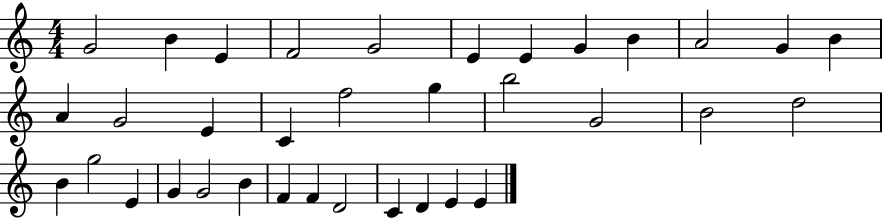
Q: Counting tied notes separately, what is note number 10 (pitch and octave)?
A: A4